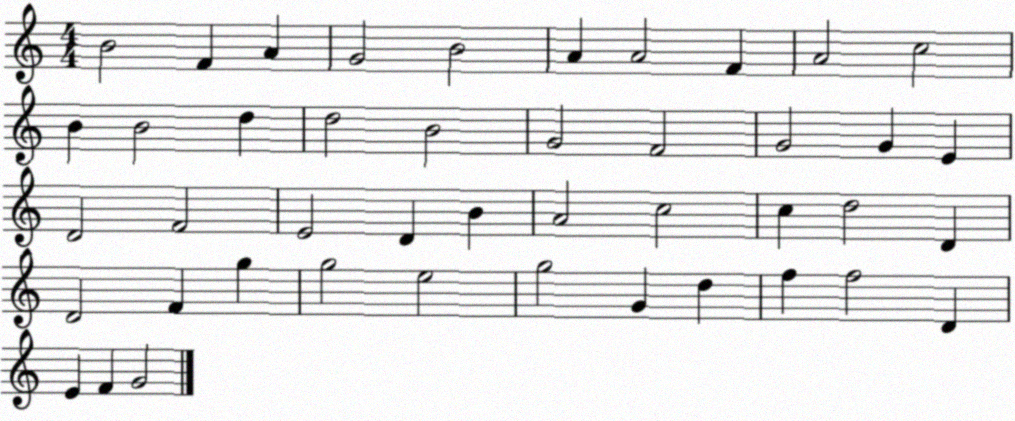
X:1
T:
M:4/4
L:1/8
K:C
B4 F2 A2 | G4 B4 | A2 A4 F2 | A4 c4 |
B2 B4 d2 | d4 B4 | G4 F4 | G4 G2 E2 |
D4 F4 | E4 D2 B2 | A4 c4 | c2 d4 D2 |
D4 F2 g2 | g4 e4 | g4 G2 d2 | f2 f4 D2 |
E2 F2 G4 |]